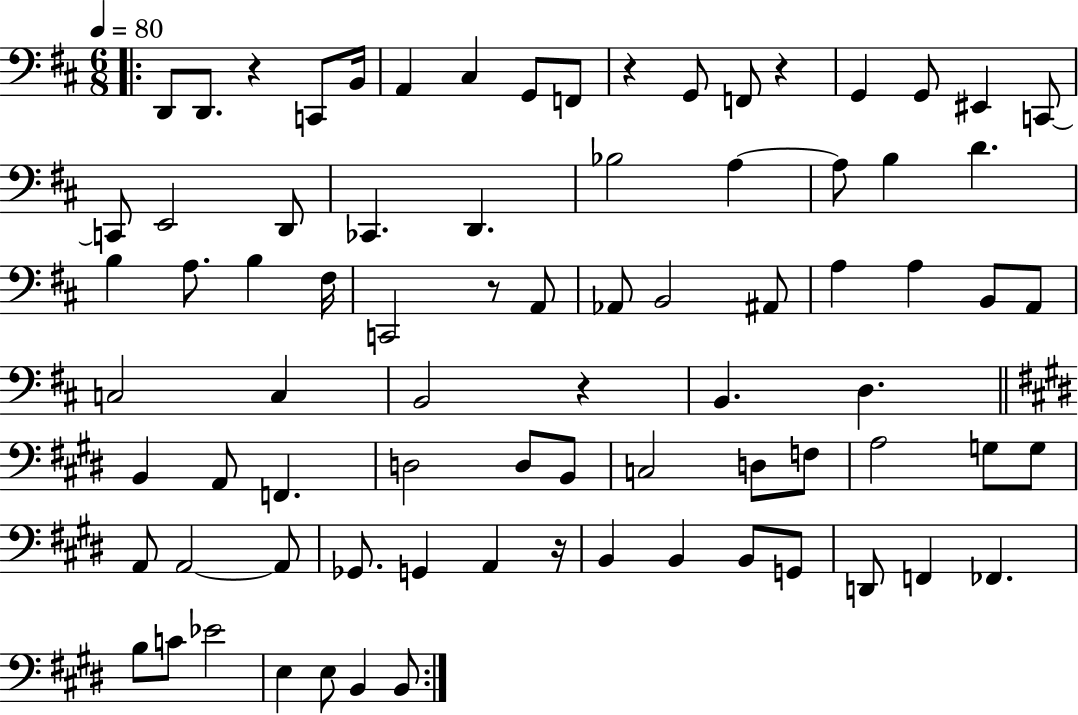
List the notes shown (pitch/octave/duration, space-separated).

D2/e D2/e. R/q C2/e B2/s A2/q C#3/q G2/e F2/e R/q G2/e F2/e R/q G2/q G2/e E#2/q C2/e C2/e E2/h D2/e Cb2/q. D2/q. Bb3/h A3/q A3/e B3/q D4/q. B3/q A3/e. B3/q F#3/s C2/h R/e A2/e Ab2/e B2/h A#2/e A3/q A3/q B2/e A2/e C3/h C3/q B2/h R/q B2/q. D3/q. B2/q A2/e F2/q. D3/h D3/e B2/e C3/h D3/e F3/e A3/h G3/e G3/e A2/e A2/h A2/e Gb2/e. G2/q A2/q R/s B2/q B2/q B2/e G2/e D2/e F2/q Fb2/q. B3/e C4/e Eb4/h E3/q E3/e B2/q B2/e